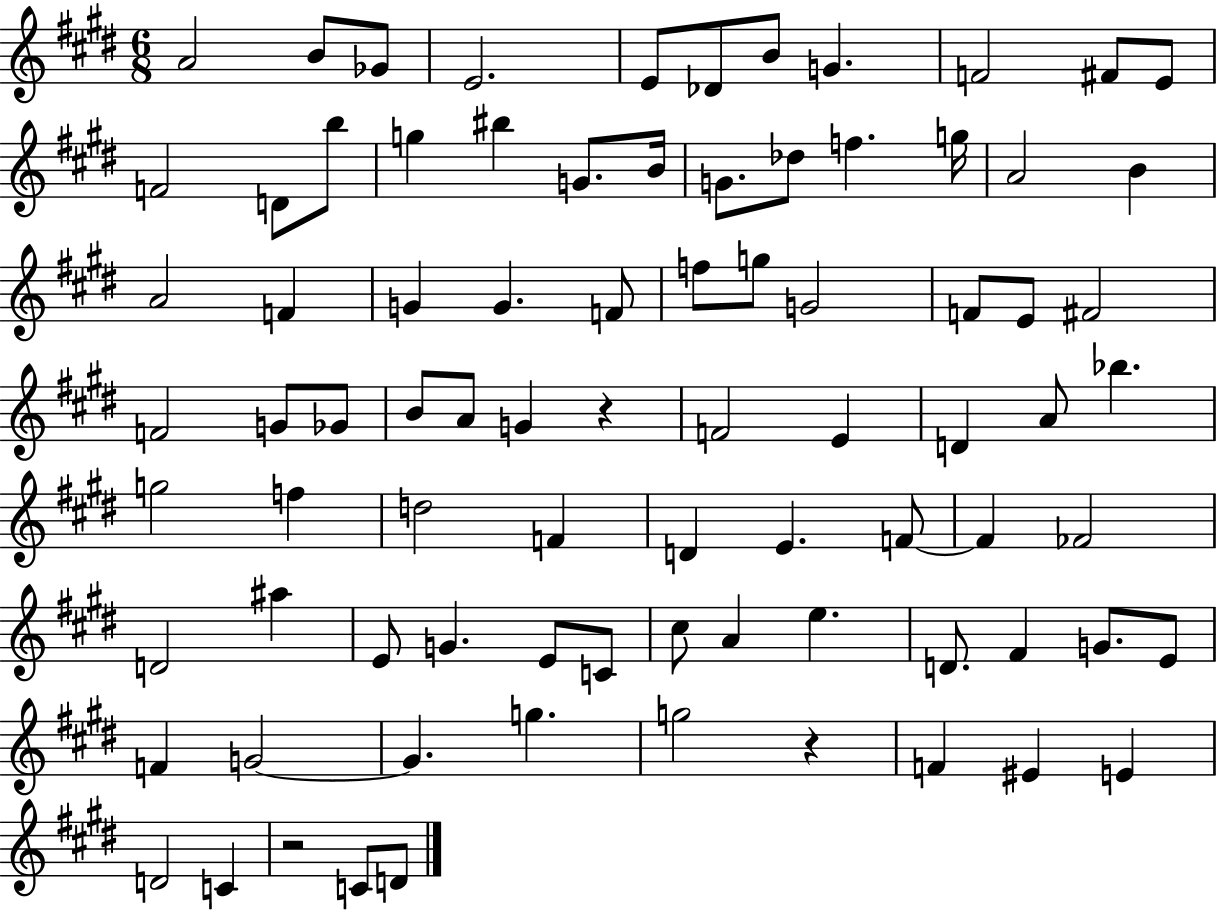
{
  \clef treble
  \numericTimeSignature
  \time 6/8
  \key e \major
  a'2 b'8 ges'8 | e'2. | e'8 des'8 b'8 g'4. | f'2 fis'8 e'8 | \break f'2 d'8 b''8 | g''4 bis''4 g'8. b'16 | g'8. des''8 f''4. g''16 | a'2 b'4 | \break a'2 f'4 | g'4 g'4. f'8 | f''8 g''8 g'2 | f'8 e'8 fis'2 | \break f'2 g'8 ges'8 | b'8 a'8 g'4 r4 | f'2 e'4 | d'4 a'8 bes''4. | \break g''2 f''4 | d''2 f'4 | d'4 e'4. f'8~ | f'4 fes'2 | \break d'2 ais''4 | e'8 g'4. e'8 c'8 | cis''8 a'4 e''4. | d'8. fis'4 g'8. e'8 | \break f'4 g'2~ | g'4. g''4. | g''2 r4 | f'4 eis'4 e'4 | \break d'2 c'4 | r2 c'8 d'8 | \bar "|."
}